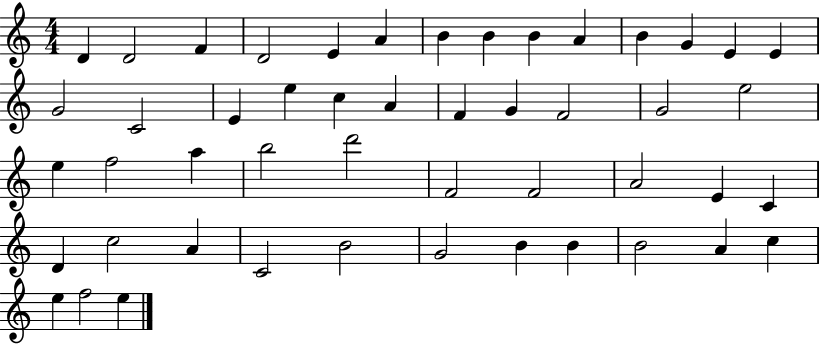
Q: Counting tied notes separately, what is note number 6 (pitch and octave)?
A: A4